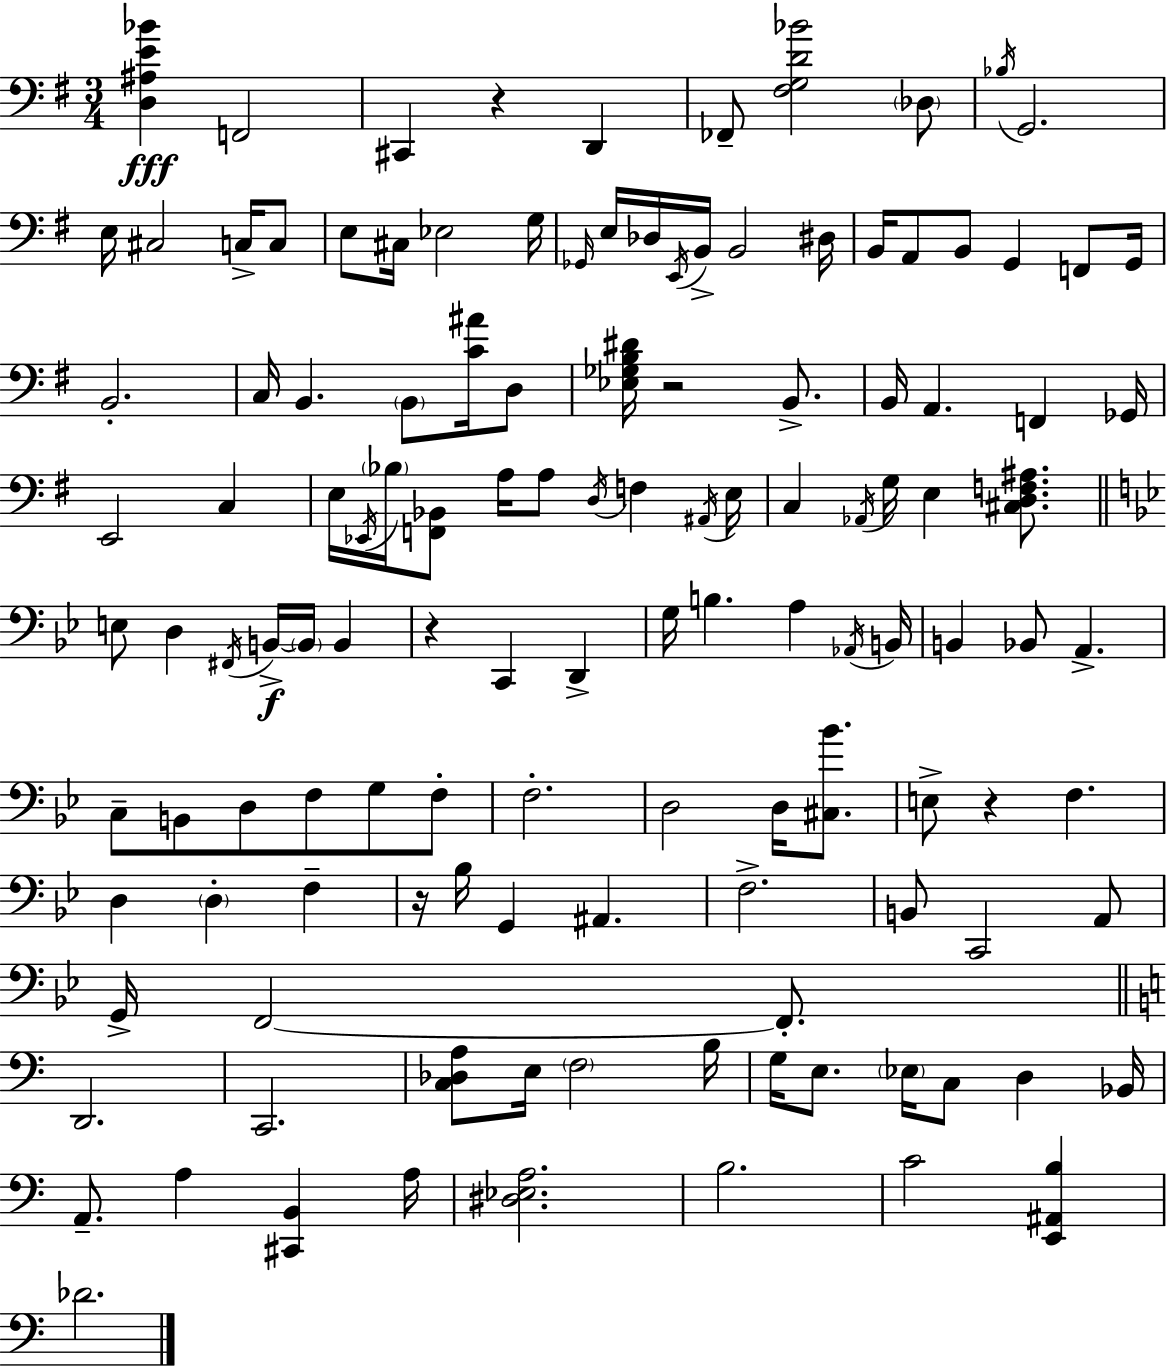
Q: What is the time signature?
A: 3/4